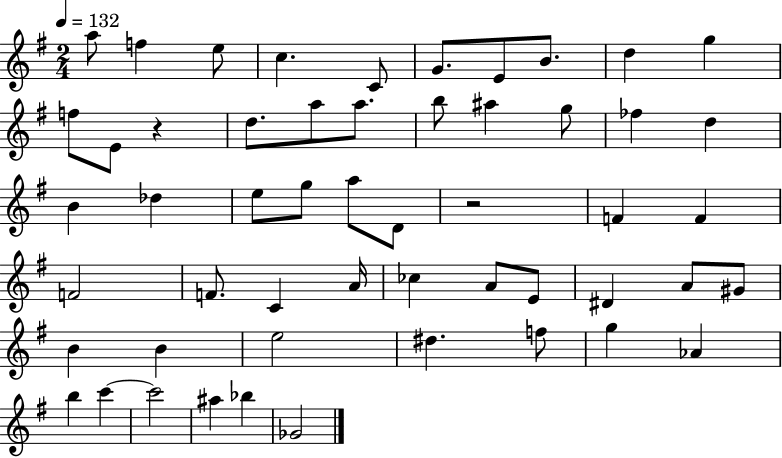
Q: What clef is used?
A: treble